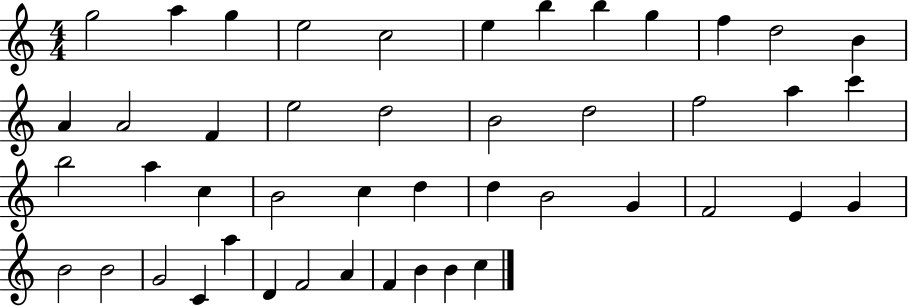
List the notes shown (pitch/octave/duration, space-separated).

G5/h A5/q G5/q E5/h C5/h E5/q B5/q B5/q G5/q F5/q D5/h B4/q A4/q A4/h F4/q E5/h D5/h B4/h D5/h F5/h A5/q C6/q B5/h A5/q C5/q B4/h C5/q D5/q D5/q B4/h G4/q F4/h E4/q G4/q B4/h B4/h G4/h C4/q A5/q D4/q F4/h A4/q F4/q B4/q B4/q C5/q